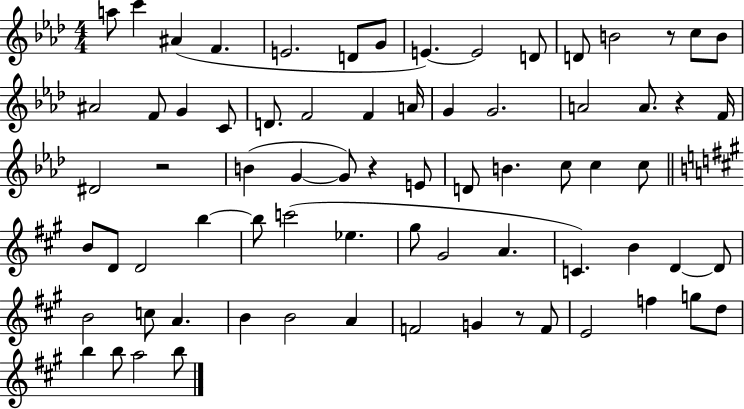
A5/e C6/q A#4/q F4/q. E4/h. D4/e G4/e E4/q. E4/h D4/e D4/e B4/h R/e C5/e B4/e A#4/h F4/e G4/q C4/e D4/e. F4/h F4/q A4/s G4/q G4/h. A4/h A4/e. R/q F4/s D#4/h R/h B4/q G4/q G4/e R/q E4/e D4/e B4/q. C5/e C5/q C5/e B4/e D4/e D4/h B5/q B5/e C6/h Eb5/q. G#5/e G#4/h A4/q. C4/q. B4/q D4/q D4/e B4/h C5/e A4/q. B4/q B4/h A4/q F4/h G4/q R/e F4/e E4/h F5/q G5/e D5/e B5/q B5/e A5/h B5/e